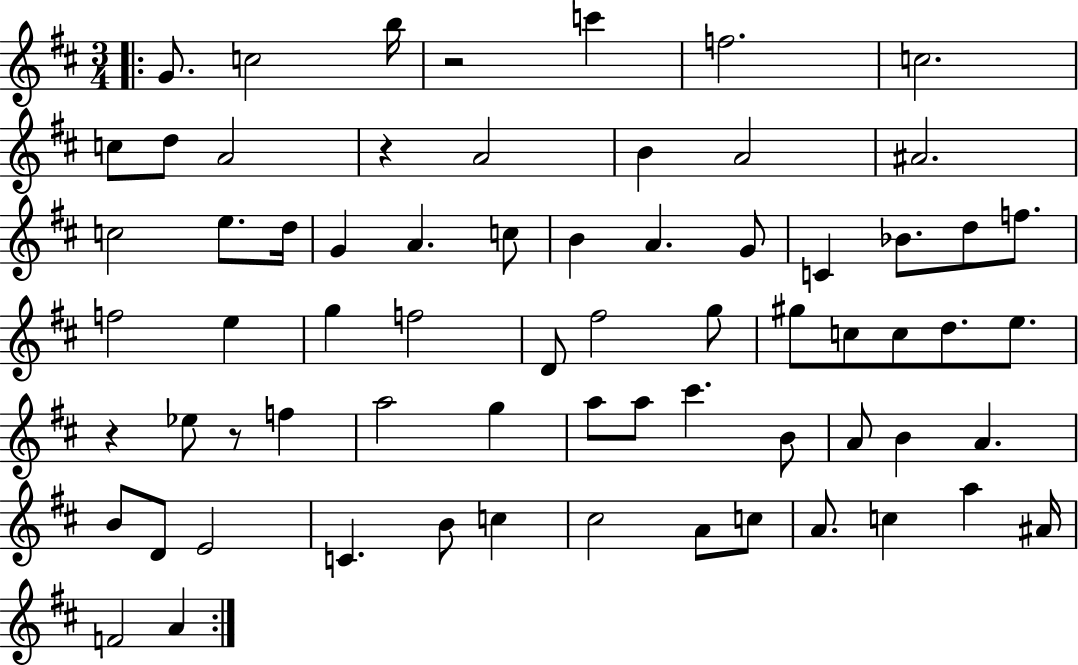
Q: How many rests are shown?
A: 4